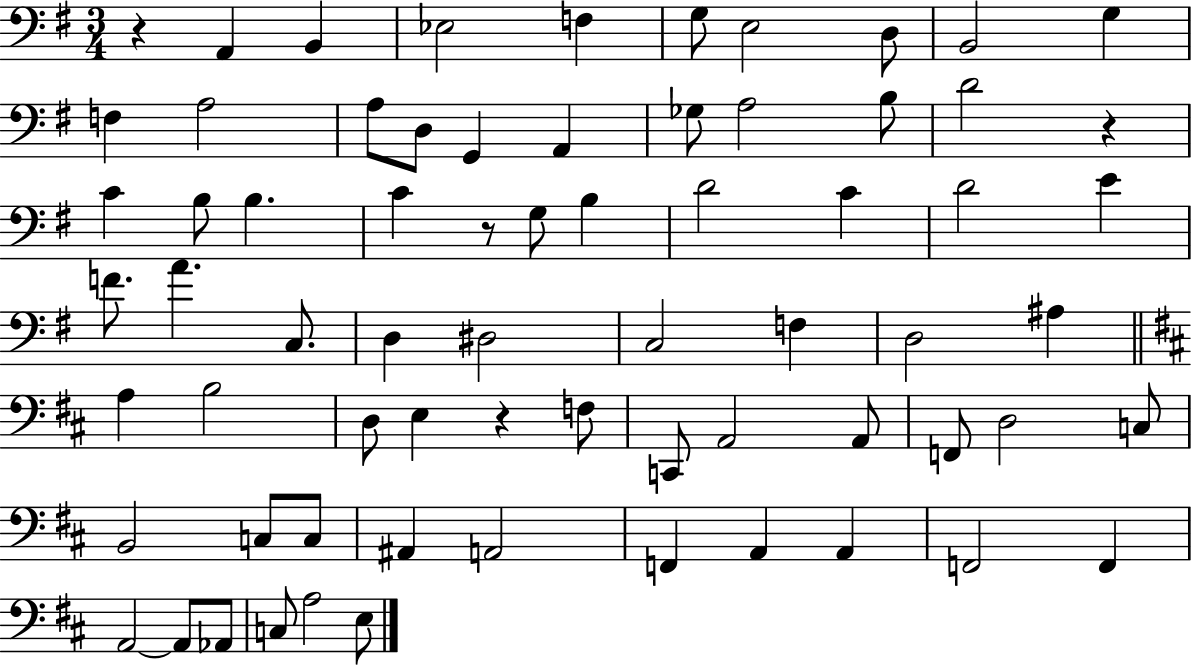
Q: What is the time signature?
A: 3/4